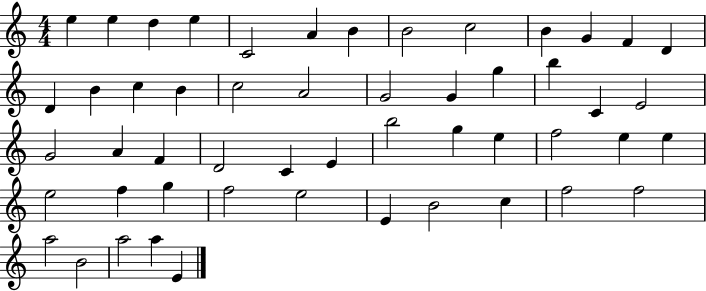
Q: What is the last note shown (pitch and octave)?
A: E4